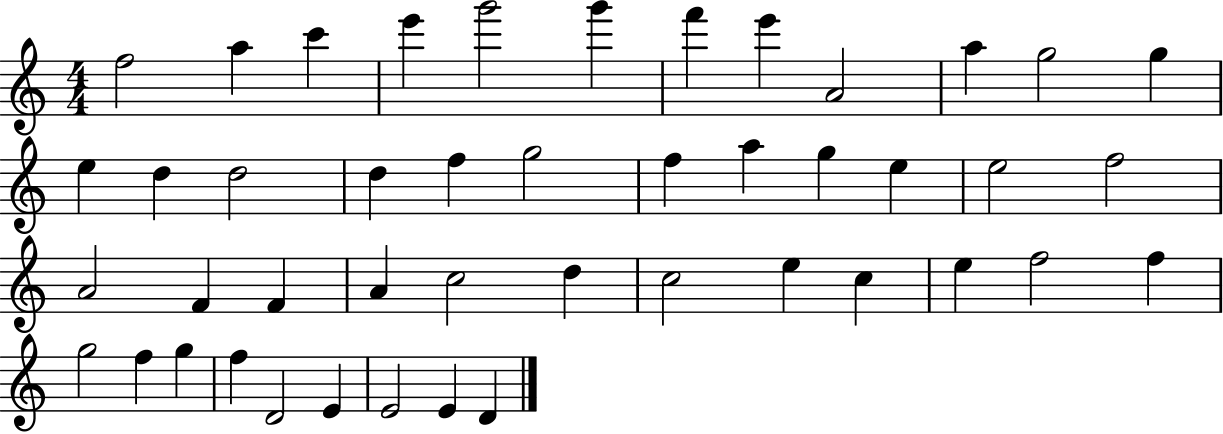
F5/h A5/q C6/q E6/q G6/h G6/q F6/q E6/q A4/h A5/q G5/h G5/q E5/q D5/q D5/h D5/q F5/q G5/h F5/q A5/q G5/q E5/q E5/h F5/h A4/h F4/q F4/q A4/q C5/h D5/q C5/h E5/q C5/q E5/q F5/h F5/q G5/h F5/q G5/q F5/q D4/h E4/q E4/h E4/q D4/q